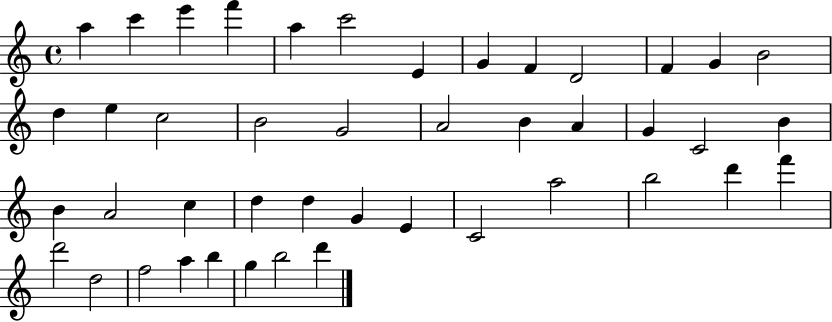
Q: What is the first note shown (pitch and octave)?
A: A5